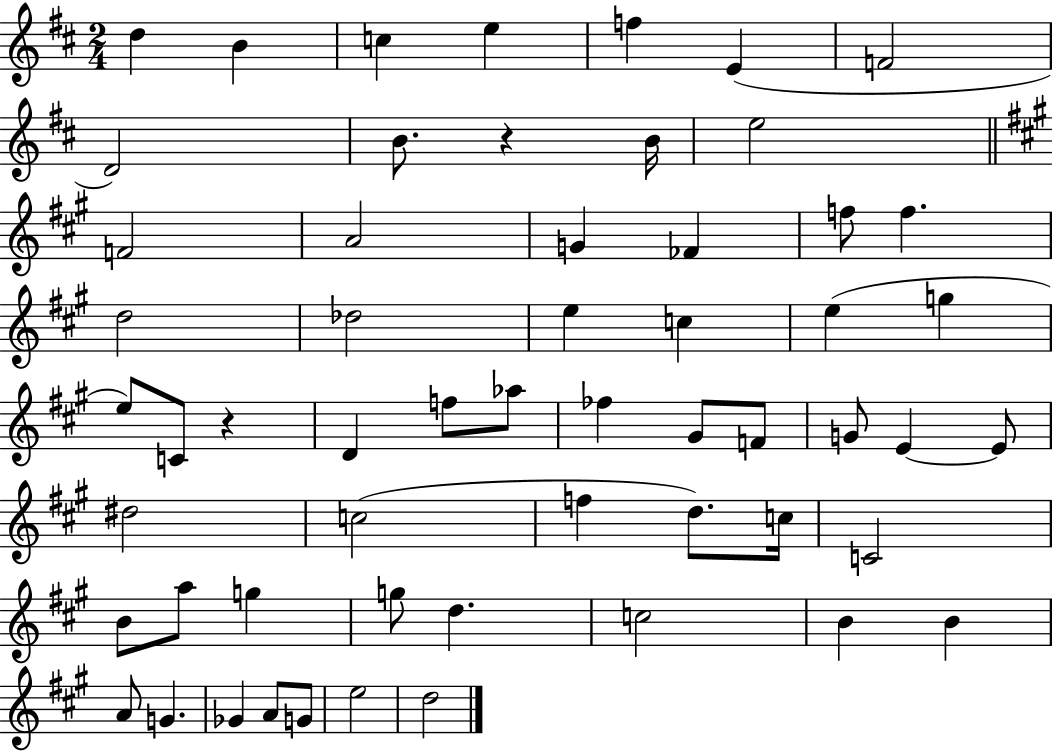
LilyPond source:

{
  \clef treble
  \numericTimeSignature
  \time 2/4
  \key d \major
  d''4 b'4 | c''4 e''4 | f''4 e'4( | f'2 | \break d'2) | b'8. r4 b'16 | e''2 | \bar "||" \break \key a \major f'2 | a'2 | g'4 fes'4 | f''8 f''4. | \break d''2 | des''2 | e''4 c''4 | e''4( g''4 | \break e''8) c'8 r4 | d'4 f''8 aes''8 | fes''4 gis'8 f'8 | g'8 e'4~ e'8 | \break dis''2 | c''2( | f''4 d''8.) c''16 | c'2 | \break b'8 a''8 g''4 | g''8 d''4. | c''2 | b'4 b'4 | \break a'8 g'4. | ges'4 a'8 g'8 | e''2 | d''2 | \break \bar "|."
}